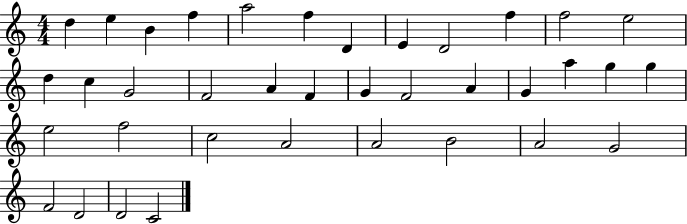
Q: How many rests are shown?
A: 0